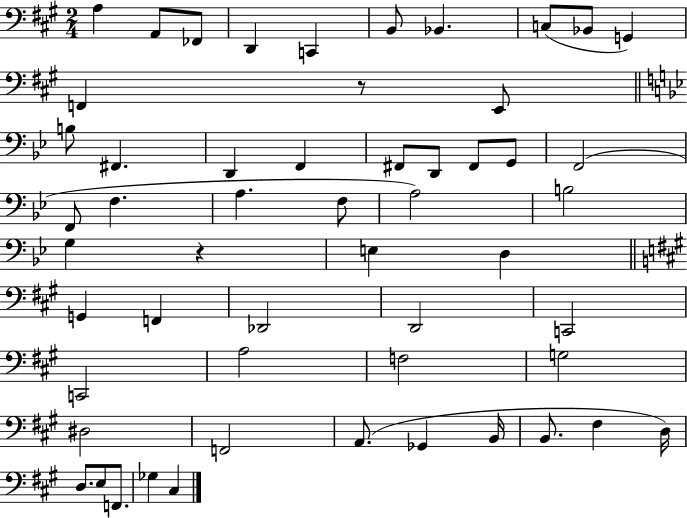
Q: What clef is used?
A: bass